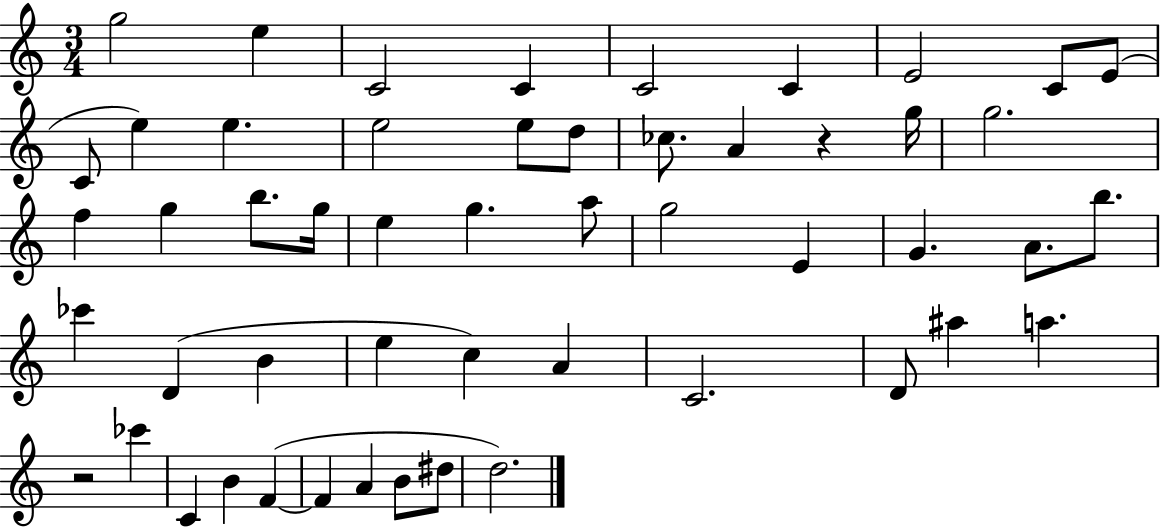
G5/h E5/q C4/h C4/q C4/h C4/q E4/h C4/e E4/e C4/e E5/q E5/q. E5/h E5/e D5/e Cb5/e. A4/q R/q G5/s G5/h. F5/q G5/q B5/e. G5/s E5/q G5/q. A5/e G5/h E4/q G4/q. A4/e. B5/e. Cb6/q D4/q B4/q E5/q C5/q A4/q C4/h. D4/e A#5/q A5/q. R/h Cb6/q C4/q B4/q F4/q F4/q A4/q B4/e D#5/e D5/h.